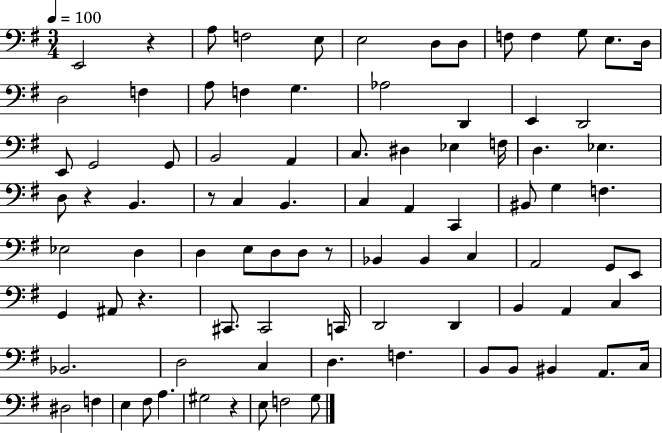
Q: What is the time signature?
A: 3/4